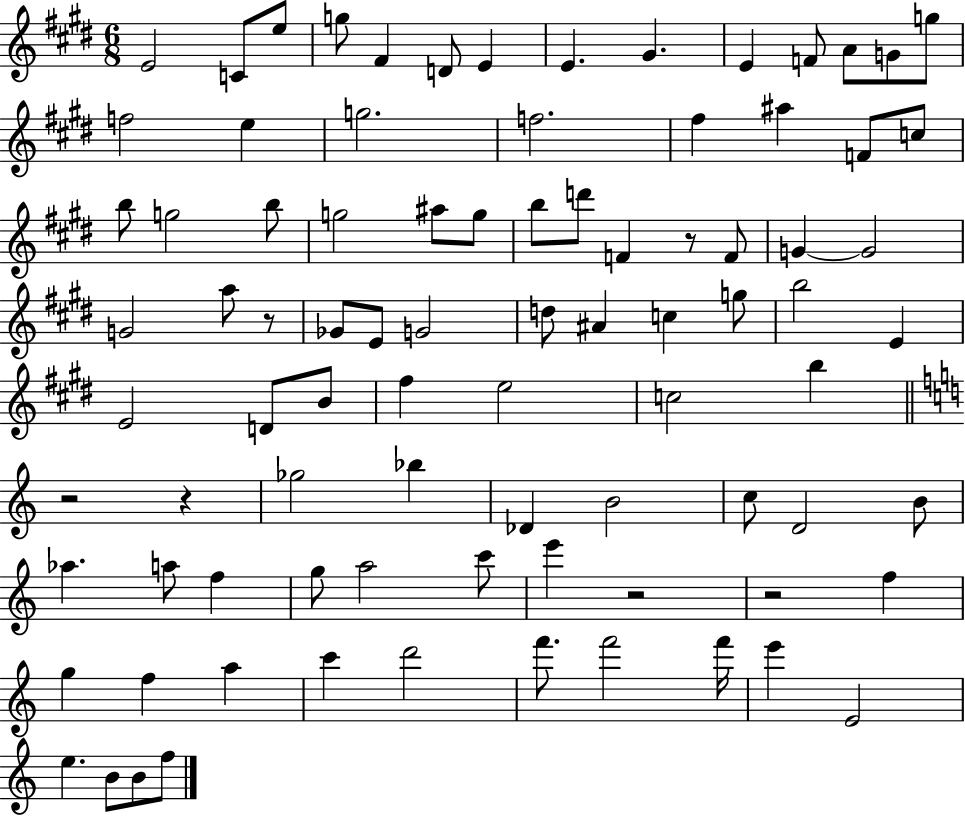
E4/h C4/e E5/e G5/e F#4/q D4/e E4/q E4/q. G#4/q. E4/q F4/e A4/e G4/e G5/e F5/h E5/q G5/h. F5/h. F#5/q A#5/q F4/e C5/e B5/e G5/h B5/e G5/h A#5/e G5/e B5/e D6/e F4/q R/e F4/e G4/q G4/h G4/h A5/e R/e Gb4/e E4/e G4/h D5/e A#4/q C5/q G5/e B5/h E4/q E4/h D4/e B4/e F#5/q E5/h C5/h B5/q R/h R/q Gb5/h Bb5/q Db4/q B4/h C5/e D4/h B4/e Ab5/q. A5/e F5/q G5/e A5/h C6/e E6/q R/h R/h F5/q G5/q F5/q A5/q C6/q D6/h F6/e. F6/h F6/s E6/q E4/h E5/q. B4/e B4/e F5/e